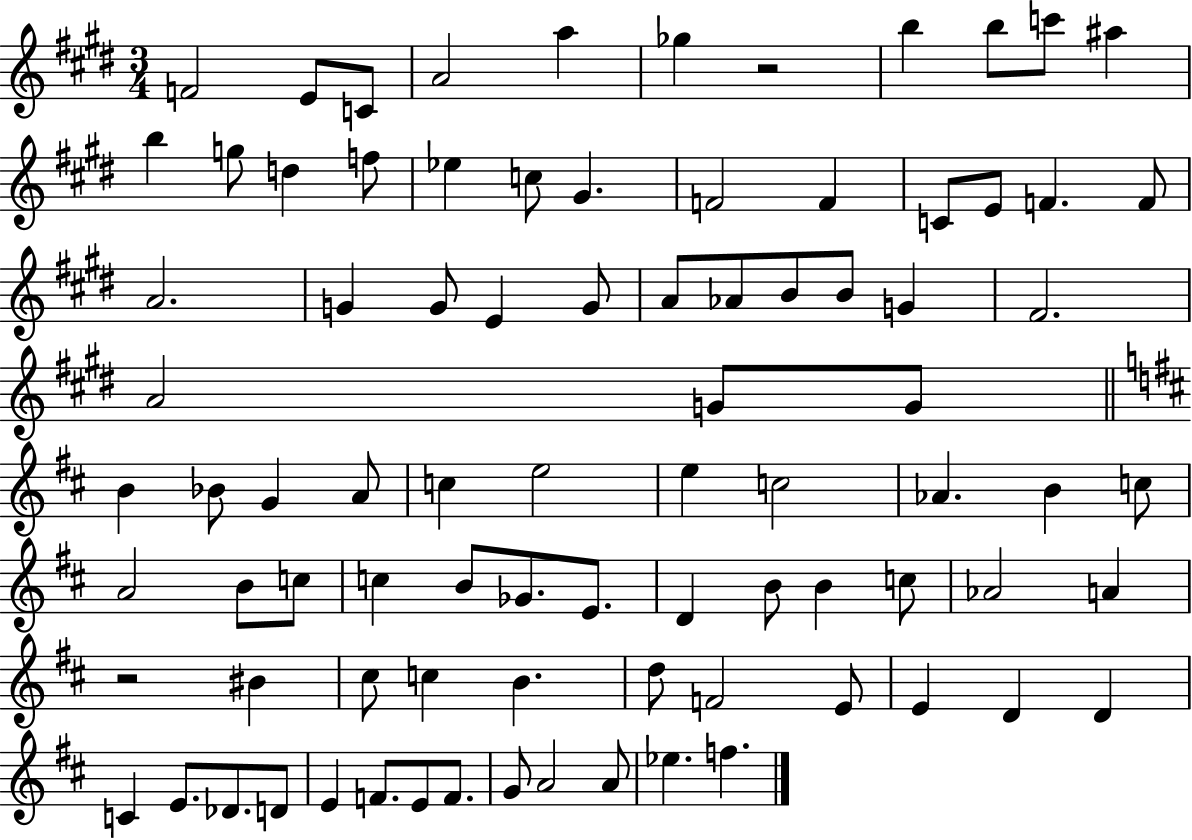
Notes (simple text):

F4/h E4/e C4/e A4/h A5/q Gb5/q R/h B5/q B5/e C6/e A#5/q B5/q G5/e D5/q F5/e Eb5/q C5/e G#4/q. F4/h F4/q C4/e E4/e F4/q. F4/e A4/h. G4/q G4/e E4/q G4/e A4/e Ab4/e B4/e B4/e G4/q F#4/h. A4/h G4/e G4/e B4/q Bb4/e G4/q A4/e C5/q E5/h E5/q C5/h Ab4/q. B4/q C5/e A4/h B4/e C5/e C5/q B4/e Gb4/e. E4/e. D4/q B4/e B4/q C5/e Ab4/h A4/q R/h B#4/q C#5/e C5/q B4/q. D5/e F4/h E4/e E4/q D4/q D4/q C4/q E4/e. Db4/e. D4/e E4/q F4/e. E4/e F4/e. G4/e A4/h A4/e Eb5/q. F5/q.